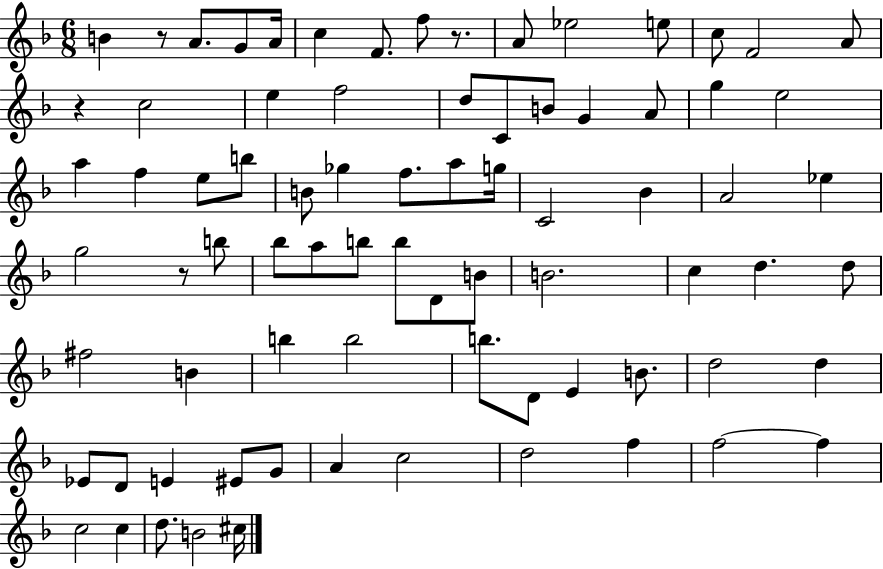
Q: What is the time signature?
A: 6/8